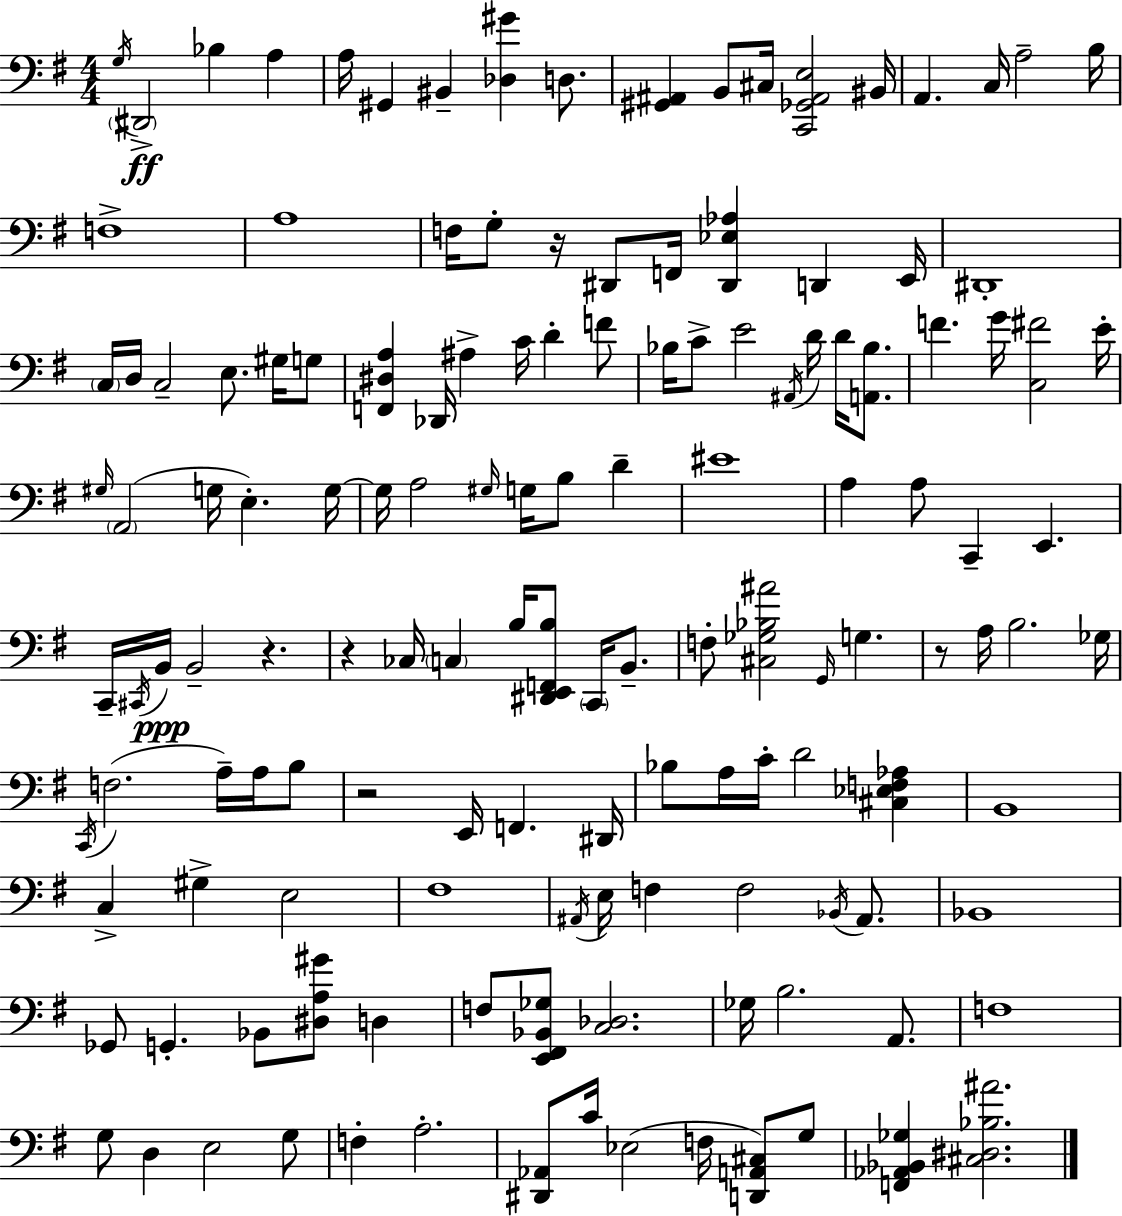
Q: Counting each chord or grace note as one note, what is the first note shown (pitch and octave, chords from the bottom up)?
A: G3